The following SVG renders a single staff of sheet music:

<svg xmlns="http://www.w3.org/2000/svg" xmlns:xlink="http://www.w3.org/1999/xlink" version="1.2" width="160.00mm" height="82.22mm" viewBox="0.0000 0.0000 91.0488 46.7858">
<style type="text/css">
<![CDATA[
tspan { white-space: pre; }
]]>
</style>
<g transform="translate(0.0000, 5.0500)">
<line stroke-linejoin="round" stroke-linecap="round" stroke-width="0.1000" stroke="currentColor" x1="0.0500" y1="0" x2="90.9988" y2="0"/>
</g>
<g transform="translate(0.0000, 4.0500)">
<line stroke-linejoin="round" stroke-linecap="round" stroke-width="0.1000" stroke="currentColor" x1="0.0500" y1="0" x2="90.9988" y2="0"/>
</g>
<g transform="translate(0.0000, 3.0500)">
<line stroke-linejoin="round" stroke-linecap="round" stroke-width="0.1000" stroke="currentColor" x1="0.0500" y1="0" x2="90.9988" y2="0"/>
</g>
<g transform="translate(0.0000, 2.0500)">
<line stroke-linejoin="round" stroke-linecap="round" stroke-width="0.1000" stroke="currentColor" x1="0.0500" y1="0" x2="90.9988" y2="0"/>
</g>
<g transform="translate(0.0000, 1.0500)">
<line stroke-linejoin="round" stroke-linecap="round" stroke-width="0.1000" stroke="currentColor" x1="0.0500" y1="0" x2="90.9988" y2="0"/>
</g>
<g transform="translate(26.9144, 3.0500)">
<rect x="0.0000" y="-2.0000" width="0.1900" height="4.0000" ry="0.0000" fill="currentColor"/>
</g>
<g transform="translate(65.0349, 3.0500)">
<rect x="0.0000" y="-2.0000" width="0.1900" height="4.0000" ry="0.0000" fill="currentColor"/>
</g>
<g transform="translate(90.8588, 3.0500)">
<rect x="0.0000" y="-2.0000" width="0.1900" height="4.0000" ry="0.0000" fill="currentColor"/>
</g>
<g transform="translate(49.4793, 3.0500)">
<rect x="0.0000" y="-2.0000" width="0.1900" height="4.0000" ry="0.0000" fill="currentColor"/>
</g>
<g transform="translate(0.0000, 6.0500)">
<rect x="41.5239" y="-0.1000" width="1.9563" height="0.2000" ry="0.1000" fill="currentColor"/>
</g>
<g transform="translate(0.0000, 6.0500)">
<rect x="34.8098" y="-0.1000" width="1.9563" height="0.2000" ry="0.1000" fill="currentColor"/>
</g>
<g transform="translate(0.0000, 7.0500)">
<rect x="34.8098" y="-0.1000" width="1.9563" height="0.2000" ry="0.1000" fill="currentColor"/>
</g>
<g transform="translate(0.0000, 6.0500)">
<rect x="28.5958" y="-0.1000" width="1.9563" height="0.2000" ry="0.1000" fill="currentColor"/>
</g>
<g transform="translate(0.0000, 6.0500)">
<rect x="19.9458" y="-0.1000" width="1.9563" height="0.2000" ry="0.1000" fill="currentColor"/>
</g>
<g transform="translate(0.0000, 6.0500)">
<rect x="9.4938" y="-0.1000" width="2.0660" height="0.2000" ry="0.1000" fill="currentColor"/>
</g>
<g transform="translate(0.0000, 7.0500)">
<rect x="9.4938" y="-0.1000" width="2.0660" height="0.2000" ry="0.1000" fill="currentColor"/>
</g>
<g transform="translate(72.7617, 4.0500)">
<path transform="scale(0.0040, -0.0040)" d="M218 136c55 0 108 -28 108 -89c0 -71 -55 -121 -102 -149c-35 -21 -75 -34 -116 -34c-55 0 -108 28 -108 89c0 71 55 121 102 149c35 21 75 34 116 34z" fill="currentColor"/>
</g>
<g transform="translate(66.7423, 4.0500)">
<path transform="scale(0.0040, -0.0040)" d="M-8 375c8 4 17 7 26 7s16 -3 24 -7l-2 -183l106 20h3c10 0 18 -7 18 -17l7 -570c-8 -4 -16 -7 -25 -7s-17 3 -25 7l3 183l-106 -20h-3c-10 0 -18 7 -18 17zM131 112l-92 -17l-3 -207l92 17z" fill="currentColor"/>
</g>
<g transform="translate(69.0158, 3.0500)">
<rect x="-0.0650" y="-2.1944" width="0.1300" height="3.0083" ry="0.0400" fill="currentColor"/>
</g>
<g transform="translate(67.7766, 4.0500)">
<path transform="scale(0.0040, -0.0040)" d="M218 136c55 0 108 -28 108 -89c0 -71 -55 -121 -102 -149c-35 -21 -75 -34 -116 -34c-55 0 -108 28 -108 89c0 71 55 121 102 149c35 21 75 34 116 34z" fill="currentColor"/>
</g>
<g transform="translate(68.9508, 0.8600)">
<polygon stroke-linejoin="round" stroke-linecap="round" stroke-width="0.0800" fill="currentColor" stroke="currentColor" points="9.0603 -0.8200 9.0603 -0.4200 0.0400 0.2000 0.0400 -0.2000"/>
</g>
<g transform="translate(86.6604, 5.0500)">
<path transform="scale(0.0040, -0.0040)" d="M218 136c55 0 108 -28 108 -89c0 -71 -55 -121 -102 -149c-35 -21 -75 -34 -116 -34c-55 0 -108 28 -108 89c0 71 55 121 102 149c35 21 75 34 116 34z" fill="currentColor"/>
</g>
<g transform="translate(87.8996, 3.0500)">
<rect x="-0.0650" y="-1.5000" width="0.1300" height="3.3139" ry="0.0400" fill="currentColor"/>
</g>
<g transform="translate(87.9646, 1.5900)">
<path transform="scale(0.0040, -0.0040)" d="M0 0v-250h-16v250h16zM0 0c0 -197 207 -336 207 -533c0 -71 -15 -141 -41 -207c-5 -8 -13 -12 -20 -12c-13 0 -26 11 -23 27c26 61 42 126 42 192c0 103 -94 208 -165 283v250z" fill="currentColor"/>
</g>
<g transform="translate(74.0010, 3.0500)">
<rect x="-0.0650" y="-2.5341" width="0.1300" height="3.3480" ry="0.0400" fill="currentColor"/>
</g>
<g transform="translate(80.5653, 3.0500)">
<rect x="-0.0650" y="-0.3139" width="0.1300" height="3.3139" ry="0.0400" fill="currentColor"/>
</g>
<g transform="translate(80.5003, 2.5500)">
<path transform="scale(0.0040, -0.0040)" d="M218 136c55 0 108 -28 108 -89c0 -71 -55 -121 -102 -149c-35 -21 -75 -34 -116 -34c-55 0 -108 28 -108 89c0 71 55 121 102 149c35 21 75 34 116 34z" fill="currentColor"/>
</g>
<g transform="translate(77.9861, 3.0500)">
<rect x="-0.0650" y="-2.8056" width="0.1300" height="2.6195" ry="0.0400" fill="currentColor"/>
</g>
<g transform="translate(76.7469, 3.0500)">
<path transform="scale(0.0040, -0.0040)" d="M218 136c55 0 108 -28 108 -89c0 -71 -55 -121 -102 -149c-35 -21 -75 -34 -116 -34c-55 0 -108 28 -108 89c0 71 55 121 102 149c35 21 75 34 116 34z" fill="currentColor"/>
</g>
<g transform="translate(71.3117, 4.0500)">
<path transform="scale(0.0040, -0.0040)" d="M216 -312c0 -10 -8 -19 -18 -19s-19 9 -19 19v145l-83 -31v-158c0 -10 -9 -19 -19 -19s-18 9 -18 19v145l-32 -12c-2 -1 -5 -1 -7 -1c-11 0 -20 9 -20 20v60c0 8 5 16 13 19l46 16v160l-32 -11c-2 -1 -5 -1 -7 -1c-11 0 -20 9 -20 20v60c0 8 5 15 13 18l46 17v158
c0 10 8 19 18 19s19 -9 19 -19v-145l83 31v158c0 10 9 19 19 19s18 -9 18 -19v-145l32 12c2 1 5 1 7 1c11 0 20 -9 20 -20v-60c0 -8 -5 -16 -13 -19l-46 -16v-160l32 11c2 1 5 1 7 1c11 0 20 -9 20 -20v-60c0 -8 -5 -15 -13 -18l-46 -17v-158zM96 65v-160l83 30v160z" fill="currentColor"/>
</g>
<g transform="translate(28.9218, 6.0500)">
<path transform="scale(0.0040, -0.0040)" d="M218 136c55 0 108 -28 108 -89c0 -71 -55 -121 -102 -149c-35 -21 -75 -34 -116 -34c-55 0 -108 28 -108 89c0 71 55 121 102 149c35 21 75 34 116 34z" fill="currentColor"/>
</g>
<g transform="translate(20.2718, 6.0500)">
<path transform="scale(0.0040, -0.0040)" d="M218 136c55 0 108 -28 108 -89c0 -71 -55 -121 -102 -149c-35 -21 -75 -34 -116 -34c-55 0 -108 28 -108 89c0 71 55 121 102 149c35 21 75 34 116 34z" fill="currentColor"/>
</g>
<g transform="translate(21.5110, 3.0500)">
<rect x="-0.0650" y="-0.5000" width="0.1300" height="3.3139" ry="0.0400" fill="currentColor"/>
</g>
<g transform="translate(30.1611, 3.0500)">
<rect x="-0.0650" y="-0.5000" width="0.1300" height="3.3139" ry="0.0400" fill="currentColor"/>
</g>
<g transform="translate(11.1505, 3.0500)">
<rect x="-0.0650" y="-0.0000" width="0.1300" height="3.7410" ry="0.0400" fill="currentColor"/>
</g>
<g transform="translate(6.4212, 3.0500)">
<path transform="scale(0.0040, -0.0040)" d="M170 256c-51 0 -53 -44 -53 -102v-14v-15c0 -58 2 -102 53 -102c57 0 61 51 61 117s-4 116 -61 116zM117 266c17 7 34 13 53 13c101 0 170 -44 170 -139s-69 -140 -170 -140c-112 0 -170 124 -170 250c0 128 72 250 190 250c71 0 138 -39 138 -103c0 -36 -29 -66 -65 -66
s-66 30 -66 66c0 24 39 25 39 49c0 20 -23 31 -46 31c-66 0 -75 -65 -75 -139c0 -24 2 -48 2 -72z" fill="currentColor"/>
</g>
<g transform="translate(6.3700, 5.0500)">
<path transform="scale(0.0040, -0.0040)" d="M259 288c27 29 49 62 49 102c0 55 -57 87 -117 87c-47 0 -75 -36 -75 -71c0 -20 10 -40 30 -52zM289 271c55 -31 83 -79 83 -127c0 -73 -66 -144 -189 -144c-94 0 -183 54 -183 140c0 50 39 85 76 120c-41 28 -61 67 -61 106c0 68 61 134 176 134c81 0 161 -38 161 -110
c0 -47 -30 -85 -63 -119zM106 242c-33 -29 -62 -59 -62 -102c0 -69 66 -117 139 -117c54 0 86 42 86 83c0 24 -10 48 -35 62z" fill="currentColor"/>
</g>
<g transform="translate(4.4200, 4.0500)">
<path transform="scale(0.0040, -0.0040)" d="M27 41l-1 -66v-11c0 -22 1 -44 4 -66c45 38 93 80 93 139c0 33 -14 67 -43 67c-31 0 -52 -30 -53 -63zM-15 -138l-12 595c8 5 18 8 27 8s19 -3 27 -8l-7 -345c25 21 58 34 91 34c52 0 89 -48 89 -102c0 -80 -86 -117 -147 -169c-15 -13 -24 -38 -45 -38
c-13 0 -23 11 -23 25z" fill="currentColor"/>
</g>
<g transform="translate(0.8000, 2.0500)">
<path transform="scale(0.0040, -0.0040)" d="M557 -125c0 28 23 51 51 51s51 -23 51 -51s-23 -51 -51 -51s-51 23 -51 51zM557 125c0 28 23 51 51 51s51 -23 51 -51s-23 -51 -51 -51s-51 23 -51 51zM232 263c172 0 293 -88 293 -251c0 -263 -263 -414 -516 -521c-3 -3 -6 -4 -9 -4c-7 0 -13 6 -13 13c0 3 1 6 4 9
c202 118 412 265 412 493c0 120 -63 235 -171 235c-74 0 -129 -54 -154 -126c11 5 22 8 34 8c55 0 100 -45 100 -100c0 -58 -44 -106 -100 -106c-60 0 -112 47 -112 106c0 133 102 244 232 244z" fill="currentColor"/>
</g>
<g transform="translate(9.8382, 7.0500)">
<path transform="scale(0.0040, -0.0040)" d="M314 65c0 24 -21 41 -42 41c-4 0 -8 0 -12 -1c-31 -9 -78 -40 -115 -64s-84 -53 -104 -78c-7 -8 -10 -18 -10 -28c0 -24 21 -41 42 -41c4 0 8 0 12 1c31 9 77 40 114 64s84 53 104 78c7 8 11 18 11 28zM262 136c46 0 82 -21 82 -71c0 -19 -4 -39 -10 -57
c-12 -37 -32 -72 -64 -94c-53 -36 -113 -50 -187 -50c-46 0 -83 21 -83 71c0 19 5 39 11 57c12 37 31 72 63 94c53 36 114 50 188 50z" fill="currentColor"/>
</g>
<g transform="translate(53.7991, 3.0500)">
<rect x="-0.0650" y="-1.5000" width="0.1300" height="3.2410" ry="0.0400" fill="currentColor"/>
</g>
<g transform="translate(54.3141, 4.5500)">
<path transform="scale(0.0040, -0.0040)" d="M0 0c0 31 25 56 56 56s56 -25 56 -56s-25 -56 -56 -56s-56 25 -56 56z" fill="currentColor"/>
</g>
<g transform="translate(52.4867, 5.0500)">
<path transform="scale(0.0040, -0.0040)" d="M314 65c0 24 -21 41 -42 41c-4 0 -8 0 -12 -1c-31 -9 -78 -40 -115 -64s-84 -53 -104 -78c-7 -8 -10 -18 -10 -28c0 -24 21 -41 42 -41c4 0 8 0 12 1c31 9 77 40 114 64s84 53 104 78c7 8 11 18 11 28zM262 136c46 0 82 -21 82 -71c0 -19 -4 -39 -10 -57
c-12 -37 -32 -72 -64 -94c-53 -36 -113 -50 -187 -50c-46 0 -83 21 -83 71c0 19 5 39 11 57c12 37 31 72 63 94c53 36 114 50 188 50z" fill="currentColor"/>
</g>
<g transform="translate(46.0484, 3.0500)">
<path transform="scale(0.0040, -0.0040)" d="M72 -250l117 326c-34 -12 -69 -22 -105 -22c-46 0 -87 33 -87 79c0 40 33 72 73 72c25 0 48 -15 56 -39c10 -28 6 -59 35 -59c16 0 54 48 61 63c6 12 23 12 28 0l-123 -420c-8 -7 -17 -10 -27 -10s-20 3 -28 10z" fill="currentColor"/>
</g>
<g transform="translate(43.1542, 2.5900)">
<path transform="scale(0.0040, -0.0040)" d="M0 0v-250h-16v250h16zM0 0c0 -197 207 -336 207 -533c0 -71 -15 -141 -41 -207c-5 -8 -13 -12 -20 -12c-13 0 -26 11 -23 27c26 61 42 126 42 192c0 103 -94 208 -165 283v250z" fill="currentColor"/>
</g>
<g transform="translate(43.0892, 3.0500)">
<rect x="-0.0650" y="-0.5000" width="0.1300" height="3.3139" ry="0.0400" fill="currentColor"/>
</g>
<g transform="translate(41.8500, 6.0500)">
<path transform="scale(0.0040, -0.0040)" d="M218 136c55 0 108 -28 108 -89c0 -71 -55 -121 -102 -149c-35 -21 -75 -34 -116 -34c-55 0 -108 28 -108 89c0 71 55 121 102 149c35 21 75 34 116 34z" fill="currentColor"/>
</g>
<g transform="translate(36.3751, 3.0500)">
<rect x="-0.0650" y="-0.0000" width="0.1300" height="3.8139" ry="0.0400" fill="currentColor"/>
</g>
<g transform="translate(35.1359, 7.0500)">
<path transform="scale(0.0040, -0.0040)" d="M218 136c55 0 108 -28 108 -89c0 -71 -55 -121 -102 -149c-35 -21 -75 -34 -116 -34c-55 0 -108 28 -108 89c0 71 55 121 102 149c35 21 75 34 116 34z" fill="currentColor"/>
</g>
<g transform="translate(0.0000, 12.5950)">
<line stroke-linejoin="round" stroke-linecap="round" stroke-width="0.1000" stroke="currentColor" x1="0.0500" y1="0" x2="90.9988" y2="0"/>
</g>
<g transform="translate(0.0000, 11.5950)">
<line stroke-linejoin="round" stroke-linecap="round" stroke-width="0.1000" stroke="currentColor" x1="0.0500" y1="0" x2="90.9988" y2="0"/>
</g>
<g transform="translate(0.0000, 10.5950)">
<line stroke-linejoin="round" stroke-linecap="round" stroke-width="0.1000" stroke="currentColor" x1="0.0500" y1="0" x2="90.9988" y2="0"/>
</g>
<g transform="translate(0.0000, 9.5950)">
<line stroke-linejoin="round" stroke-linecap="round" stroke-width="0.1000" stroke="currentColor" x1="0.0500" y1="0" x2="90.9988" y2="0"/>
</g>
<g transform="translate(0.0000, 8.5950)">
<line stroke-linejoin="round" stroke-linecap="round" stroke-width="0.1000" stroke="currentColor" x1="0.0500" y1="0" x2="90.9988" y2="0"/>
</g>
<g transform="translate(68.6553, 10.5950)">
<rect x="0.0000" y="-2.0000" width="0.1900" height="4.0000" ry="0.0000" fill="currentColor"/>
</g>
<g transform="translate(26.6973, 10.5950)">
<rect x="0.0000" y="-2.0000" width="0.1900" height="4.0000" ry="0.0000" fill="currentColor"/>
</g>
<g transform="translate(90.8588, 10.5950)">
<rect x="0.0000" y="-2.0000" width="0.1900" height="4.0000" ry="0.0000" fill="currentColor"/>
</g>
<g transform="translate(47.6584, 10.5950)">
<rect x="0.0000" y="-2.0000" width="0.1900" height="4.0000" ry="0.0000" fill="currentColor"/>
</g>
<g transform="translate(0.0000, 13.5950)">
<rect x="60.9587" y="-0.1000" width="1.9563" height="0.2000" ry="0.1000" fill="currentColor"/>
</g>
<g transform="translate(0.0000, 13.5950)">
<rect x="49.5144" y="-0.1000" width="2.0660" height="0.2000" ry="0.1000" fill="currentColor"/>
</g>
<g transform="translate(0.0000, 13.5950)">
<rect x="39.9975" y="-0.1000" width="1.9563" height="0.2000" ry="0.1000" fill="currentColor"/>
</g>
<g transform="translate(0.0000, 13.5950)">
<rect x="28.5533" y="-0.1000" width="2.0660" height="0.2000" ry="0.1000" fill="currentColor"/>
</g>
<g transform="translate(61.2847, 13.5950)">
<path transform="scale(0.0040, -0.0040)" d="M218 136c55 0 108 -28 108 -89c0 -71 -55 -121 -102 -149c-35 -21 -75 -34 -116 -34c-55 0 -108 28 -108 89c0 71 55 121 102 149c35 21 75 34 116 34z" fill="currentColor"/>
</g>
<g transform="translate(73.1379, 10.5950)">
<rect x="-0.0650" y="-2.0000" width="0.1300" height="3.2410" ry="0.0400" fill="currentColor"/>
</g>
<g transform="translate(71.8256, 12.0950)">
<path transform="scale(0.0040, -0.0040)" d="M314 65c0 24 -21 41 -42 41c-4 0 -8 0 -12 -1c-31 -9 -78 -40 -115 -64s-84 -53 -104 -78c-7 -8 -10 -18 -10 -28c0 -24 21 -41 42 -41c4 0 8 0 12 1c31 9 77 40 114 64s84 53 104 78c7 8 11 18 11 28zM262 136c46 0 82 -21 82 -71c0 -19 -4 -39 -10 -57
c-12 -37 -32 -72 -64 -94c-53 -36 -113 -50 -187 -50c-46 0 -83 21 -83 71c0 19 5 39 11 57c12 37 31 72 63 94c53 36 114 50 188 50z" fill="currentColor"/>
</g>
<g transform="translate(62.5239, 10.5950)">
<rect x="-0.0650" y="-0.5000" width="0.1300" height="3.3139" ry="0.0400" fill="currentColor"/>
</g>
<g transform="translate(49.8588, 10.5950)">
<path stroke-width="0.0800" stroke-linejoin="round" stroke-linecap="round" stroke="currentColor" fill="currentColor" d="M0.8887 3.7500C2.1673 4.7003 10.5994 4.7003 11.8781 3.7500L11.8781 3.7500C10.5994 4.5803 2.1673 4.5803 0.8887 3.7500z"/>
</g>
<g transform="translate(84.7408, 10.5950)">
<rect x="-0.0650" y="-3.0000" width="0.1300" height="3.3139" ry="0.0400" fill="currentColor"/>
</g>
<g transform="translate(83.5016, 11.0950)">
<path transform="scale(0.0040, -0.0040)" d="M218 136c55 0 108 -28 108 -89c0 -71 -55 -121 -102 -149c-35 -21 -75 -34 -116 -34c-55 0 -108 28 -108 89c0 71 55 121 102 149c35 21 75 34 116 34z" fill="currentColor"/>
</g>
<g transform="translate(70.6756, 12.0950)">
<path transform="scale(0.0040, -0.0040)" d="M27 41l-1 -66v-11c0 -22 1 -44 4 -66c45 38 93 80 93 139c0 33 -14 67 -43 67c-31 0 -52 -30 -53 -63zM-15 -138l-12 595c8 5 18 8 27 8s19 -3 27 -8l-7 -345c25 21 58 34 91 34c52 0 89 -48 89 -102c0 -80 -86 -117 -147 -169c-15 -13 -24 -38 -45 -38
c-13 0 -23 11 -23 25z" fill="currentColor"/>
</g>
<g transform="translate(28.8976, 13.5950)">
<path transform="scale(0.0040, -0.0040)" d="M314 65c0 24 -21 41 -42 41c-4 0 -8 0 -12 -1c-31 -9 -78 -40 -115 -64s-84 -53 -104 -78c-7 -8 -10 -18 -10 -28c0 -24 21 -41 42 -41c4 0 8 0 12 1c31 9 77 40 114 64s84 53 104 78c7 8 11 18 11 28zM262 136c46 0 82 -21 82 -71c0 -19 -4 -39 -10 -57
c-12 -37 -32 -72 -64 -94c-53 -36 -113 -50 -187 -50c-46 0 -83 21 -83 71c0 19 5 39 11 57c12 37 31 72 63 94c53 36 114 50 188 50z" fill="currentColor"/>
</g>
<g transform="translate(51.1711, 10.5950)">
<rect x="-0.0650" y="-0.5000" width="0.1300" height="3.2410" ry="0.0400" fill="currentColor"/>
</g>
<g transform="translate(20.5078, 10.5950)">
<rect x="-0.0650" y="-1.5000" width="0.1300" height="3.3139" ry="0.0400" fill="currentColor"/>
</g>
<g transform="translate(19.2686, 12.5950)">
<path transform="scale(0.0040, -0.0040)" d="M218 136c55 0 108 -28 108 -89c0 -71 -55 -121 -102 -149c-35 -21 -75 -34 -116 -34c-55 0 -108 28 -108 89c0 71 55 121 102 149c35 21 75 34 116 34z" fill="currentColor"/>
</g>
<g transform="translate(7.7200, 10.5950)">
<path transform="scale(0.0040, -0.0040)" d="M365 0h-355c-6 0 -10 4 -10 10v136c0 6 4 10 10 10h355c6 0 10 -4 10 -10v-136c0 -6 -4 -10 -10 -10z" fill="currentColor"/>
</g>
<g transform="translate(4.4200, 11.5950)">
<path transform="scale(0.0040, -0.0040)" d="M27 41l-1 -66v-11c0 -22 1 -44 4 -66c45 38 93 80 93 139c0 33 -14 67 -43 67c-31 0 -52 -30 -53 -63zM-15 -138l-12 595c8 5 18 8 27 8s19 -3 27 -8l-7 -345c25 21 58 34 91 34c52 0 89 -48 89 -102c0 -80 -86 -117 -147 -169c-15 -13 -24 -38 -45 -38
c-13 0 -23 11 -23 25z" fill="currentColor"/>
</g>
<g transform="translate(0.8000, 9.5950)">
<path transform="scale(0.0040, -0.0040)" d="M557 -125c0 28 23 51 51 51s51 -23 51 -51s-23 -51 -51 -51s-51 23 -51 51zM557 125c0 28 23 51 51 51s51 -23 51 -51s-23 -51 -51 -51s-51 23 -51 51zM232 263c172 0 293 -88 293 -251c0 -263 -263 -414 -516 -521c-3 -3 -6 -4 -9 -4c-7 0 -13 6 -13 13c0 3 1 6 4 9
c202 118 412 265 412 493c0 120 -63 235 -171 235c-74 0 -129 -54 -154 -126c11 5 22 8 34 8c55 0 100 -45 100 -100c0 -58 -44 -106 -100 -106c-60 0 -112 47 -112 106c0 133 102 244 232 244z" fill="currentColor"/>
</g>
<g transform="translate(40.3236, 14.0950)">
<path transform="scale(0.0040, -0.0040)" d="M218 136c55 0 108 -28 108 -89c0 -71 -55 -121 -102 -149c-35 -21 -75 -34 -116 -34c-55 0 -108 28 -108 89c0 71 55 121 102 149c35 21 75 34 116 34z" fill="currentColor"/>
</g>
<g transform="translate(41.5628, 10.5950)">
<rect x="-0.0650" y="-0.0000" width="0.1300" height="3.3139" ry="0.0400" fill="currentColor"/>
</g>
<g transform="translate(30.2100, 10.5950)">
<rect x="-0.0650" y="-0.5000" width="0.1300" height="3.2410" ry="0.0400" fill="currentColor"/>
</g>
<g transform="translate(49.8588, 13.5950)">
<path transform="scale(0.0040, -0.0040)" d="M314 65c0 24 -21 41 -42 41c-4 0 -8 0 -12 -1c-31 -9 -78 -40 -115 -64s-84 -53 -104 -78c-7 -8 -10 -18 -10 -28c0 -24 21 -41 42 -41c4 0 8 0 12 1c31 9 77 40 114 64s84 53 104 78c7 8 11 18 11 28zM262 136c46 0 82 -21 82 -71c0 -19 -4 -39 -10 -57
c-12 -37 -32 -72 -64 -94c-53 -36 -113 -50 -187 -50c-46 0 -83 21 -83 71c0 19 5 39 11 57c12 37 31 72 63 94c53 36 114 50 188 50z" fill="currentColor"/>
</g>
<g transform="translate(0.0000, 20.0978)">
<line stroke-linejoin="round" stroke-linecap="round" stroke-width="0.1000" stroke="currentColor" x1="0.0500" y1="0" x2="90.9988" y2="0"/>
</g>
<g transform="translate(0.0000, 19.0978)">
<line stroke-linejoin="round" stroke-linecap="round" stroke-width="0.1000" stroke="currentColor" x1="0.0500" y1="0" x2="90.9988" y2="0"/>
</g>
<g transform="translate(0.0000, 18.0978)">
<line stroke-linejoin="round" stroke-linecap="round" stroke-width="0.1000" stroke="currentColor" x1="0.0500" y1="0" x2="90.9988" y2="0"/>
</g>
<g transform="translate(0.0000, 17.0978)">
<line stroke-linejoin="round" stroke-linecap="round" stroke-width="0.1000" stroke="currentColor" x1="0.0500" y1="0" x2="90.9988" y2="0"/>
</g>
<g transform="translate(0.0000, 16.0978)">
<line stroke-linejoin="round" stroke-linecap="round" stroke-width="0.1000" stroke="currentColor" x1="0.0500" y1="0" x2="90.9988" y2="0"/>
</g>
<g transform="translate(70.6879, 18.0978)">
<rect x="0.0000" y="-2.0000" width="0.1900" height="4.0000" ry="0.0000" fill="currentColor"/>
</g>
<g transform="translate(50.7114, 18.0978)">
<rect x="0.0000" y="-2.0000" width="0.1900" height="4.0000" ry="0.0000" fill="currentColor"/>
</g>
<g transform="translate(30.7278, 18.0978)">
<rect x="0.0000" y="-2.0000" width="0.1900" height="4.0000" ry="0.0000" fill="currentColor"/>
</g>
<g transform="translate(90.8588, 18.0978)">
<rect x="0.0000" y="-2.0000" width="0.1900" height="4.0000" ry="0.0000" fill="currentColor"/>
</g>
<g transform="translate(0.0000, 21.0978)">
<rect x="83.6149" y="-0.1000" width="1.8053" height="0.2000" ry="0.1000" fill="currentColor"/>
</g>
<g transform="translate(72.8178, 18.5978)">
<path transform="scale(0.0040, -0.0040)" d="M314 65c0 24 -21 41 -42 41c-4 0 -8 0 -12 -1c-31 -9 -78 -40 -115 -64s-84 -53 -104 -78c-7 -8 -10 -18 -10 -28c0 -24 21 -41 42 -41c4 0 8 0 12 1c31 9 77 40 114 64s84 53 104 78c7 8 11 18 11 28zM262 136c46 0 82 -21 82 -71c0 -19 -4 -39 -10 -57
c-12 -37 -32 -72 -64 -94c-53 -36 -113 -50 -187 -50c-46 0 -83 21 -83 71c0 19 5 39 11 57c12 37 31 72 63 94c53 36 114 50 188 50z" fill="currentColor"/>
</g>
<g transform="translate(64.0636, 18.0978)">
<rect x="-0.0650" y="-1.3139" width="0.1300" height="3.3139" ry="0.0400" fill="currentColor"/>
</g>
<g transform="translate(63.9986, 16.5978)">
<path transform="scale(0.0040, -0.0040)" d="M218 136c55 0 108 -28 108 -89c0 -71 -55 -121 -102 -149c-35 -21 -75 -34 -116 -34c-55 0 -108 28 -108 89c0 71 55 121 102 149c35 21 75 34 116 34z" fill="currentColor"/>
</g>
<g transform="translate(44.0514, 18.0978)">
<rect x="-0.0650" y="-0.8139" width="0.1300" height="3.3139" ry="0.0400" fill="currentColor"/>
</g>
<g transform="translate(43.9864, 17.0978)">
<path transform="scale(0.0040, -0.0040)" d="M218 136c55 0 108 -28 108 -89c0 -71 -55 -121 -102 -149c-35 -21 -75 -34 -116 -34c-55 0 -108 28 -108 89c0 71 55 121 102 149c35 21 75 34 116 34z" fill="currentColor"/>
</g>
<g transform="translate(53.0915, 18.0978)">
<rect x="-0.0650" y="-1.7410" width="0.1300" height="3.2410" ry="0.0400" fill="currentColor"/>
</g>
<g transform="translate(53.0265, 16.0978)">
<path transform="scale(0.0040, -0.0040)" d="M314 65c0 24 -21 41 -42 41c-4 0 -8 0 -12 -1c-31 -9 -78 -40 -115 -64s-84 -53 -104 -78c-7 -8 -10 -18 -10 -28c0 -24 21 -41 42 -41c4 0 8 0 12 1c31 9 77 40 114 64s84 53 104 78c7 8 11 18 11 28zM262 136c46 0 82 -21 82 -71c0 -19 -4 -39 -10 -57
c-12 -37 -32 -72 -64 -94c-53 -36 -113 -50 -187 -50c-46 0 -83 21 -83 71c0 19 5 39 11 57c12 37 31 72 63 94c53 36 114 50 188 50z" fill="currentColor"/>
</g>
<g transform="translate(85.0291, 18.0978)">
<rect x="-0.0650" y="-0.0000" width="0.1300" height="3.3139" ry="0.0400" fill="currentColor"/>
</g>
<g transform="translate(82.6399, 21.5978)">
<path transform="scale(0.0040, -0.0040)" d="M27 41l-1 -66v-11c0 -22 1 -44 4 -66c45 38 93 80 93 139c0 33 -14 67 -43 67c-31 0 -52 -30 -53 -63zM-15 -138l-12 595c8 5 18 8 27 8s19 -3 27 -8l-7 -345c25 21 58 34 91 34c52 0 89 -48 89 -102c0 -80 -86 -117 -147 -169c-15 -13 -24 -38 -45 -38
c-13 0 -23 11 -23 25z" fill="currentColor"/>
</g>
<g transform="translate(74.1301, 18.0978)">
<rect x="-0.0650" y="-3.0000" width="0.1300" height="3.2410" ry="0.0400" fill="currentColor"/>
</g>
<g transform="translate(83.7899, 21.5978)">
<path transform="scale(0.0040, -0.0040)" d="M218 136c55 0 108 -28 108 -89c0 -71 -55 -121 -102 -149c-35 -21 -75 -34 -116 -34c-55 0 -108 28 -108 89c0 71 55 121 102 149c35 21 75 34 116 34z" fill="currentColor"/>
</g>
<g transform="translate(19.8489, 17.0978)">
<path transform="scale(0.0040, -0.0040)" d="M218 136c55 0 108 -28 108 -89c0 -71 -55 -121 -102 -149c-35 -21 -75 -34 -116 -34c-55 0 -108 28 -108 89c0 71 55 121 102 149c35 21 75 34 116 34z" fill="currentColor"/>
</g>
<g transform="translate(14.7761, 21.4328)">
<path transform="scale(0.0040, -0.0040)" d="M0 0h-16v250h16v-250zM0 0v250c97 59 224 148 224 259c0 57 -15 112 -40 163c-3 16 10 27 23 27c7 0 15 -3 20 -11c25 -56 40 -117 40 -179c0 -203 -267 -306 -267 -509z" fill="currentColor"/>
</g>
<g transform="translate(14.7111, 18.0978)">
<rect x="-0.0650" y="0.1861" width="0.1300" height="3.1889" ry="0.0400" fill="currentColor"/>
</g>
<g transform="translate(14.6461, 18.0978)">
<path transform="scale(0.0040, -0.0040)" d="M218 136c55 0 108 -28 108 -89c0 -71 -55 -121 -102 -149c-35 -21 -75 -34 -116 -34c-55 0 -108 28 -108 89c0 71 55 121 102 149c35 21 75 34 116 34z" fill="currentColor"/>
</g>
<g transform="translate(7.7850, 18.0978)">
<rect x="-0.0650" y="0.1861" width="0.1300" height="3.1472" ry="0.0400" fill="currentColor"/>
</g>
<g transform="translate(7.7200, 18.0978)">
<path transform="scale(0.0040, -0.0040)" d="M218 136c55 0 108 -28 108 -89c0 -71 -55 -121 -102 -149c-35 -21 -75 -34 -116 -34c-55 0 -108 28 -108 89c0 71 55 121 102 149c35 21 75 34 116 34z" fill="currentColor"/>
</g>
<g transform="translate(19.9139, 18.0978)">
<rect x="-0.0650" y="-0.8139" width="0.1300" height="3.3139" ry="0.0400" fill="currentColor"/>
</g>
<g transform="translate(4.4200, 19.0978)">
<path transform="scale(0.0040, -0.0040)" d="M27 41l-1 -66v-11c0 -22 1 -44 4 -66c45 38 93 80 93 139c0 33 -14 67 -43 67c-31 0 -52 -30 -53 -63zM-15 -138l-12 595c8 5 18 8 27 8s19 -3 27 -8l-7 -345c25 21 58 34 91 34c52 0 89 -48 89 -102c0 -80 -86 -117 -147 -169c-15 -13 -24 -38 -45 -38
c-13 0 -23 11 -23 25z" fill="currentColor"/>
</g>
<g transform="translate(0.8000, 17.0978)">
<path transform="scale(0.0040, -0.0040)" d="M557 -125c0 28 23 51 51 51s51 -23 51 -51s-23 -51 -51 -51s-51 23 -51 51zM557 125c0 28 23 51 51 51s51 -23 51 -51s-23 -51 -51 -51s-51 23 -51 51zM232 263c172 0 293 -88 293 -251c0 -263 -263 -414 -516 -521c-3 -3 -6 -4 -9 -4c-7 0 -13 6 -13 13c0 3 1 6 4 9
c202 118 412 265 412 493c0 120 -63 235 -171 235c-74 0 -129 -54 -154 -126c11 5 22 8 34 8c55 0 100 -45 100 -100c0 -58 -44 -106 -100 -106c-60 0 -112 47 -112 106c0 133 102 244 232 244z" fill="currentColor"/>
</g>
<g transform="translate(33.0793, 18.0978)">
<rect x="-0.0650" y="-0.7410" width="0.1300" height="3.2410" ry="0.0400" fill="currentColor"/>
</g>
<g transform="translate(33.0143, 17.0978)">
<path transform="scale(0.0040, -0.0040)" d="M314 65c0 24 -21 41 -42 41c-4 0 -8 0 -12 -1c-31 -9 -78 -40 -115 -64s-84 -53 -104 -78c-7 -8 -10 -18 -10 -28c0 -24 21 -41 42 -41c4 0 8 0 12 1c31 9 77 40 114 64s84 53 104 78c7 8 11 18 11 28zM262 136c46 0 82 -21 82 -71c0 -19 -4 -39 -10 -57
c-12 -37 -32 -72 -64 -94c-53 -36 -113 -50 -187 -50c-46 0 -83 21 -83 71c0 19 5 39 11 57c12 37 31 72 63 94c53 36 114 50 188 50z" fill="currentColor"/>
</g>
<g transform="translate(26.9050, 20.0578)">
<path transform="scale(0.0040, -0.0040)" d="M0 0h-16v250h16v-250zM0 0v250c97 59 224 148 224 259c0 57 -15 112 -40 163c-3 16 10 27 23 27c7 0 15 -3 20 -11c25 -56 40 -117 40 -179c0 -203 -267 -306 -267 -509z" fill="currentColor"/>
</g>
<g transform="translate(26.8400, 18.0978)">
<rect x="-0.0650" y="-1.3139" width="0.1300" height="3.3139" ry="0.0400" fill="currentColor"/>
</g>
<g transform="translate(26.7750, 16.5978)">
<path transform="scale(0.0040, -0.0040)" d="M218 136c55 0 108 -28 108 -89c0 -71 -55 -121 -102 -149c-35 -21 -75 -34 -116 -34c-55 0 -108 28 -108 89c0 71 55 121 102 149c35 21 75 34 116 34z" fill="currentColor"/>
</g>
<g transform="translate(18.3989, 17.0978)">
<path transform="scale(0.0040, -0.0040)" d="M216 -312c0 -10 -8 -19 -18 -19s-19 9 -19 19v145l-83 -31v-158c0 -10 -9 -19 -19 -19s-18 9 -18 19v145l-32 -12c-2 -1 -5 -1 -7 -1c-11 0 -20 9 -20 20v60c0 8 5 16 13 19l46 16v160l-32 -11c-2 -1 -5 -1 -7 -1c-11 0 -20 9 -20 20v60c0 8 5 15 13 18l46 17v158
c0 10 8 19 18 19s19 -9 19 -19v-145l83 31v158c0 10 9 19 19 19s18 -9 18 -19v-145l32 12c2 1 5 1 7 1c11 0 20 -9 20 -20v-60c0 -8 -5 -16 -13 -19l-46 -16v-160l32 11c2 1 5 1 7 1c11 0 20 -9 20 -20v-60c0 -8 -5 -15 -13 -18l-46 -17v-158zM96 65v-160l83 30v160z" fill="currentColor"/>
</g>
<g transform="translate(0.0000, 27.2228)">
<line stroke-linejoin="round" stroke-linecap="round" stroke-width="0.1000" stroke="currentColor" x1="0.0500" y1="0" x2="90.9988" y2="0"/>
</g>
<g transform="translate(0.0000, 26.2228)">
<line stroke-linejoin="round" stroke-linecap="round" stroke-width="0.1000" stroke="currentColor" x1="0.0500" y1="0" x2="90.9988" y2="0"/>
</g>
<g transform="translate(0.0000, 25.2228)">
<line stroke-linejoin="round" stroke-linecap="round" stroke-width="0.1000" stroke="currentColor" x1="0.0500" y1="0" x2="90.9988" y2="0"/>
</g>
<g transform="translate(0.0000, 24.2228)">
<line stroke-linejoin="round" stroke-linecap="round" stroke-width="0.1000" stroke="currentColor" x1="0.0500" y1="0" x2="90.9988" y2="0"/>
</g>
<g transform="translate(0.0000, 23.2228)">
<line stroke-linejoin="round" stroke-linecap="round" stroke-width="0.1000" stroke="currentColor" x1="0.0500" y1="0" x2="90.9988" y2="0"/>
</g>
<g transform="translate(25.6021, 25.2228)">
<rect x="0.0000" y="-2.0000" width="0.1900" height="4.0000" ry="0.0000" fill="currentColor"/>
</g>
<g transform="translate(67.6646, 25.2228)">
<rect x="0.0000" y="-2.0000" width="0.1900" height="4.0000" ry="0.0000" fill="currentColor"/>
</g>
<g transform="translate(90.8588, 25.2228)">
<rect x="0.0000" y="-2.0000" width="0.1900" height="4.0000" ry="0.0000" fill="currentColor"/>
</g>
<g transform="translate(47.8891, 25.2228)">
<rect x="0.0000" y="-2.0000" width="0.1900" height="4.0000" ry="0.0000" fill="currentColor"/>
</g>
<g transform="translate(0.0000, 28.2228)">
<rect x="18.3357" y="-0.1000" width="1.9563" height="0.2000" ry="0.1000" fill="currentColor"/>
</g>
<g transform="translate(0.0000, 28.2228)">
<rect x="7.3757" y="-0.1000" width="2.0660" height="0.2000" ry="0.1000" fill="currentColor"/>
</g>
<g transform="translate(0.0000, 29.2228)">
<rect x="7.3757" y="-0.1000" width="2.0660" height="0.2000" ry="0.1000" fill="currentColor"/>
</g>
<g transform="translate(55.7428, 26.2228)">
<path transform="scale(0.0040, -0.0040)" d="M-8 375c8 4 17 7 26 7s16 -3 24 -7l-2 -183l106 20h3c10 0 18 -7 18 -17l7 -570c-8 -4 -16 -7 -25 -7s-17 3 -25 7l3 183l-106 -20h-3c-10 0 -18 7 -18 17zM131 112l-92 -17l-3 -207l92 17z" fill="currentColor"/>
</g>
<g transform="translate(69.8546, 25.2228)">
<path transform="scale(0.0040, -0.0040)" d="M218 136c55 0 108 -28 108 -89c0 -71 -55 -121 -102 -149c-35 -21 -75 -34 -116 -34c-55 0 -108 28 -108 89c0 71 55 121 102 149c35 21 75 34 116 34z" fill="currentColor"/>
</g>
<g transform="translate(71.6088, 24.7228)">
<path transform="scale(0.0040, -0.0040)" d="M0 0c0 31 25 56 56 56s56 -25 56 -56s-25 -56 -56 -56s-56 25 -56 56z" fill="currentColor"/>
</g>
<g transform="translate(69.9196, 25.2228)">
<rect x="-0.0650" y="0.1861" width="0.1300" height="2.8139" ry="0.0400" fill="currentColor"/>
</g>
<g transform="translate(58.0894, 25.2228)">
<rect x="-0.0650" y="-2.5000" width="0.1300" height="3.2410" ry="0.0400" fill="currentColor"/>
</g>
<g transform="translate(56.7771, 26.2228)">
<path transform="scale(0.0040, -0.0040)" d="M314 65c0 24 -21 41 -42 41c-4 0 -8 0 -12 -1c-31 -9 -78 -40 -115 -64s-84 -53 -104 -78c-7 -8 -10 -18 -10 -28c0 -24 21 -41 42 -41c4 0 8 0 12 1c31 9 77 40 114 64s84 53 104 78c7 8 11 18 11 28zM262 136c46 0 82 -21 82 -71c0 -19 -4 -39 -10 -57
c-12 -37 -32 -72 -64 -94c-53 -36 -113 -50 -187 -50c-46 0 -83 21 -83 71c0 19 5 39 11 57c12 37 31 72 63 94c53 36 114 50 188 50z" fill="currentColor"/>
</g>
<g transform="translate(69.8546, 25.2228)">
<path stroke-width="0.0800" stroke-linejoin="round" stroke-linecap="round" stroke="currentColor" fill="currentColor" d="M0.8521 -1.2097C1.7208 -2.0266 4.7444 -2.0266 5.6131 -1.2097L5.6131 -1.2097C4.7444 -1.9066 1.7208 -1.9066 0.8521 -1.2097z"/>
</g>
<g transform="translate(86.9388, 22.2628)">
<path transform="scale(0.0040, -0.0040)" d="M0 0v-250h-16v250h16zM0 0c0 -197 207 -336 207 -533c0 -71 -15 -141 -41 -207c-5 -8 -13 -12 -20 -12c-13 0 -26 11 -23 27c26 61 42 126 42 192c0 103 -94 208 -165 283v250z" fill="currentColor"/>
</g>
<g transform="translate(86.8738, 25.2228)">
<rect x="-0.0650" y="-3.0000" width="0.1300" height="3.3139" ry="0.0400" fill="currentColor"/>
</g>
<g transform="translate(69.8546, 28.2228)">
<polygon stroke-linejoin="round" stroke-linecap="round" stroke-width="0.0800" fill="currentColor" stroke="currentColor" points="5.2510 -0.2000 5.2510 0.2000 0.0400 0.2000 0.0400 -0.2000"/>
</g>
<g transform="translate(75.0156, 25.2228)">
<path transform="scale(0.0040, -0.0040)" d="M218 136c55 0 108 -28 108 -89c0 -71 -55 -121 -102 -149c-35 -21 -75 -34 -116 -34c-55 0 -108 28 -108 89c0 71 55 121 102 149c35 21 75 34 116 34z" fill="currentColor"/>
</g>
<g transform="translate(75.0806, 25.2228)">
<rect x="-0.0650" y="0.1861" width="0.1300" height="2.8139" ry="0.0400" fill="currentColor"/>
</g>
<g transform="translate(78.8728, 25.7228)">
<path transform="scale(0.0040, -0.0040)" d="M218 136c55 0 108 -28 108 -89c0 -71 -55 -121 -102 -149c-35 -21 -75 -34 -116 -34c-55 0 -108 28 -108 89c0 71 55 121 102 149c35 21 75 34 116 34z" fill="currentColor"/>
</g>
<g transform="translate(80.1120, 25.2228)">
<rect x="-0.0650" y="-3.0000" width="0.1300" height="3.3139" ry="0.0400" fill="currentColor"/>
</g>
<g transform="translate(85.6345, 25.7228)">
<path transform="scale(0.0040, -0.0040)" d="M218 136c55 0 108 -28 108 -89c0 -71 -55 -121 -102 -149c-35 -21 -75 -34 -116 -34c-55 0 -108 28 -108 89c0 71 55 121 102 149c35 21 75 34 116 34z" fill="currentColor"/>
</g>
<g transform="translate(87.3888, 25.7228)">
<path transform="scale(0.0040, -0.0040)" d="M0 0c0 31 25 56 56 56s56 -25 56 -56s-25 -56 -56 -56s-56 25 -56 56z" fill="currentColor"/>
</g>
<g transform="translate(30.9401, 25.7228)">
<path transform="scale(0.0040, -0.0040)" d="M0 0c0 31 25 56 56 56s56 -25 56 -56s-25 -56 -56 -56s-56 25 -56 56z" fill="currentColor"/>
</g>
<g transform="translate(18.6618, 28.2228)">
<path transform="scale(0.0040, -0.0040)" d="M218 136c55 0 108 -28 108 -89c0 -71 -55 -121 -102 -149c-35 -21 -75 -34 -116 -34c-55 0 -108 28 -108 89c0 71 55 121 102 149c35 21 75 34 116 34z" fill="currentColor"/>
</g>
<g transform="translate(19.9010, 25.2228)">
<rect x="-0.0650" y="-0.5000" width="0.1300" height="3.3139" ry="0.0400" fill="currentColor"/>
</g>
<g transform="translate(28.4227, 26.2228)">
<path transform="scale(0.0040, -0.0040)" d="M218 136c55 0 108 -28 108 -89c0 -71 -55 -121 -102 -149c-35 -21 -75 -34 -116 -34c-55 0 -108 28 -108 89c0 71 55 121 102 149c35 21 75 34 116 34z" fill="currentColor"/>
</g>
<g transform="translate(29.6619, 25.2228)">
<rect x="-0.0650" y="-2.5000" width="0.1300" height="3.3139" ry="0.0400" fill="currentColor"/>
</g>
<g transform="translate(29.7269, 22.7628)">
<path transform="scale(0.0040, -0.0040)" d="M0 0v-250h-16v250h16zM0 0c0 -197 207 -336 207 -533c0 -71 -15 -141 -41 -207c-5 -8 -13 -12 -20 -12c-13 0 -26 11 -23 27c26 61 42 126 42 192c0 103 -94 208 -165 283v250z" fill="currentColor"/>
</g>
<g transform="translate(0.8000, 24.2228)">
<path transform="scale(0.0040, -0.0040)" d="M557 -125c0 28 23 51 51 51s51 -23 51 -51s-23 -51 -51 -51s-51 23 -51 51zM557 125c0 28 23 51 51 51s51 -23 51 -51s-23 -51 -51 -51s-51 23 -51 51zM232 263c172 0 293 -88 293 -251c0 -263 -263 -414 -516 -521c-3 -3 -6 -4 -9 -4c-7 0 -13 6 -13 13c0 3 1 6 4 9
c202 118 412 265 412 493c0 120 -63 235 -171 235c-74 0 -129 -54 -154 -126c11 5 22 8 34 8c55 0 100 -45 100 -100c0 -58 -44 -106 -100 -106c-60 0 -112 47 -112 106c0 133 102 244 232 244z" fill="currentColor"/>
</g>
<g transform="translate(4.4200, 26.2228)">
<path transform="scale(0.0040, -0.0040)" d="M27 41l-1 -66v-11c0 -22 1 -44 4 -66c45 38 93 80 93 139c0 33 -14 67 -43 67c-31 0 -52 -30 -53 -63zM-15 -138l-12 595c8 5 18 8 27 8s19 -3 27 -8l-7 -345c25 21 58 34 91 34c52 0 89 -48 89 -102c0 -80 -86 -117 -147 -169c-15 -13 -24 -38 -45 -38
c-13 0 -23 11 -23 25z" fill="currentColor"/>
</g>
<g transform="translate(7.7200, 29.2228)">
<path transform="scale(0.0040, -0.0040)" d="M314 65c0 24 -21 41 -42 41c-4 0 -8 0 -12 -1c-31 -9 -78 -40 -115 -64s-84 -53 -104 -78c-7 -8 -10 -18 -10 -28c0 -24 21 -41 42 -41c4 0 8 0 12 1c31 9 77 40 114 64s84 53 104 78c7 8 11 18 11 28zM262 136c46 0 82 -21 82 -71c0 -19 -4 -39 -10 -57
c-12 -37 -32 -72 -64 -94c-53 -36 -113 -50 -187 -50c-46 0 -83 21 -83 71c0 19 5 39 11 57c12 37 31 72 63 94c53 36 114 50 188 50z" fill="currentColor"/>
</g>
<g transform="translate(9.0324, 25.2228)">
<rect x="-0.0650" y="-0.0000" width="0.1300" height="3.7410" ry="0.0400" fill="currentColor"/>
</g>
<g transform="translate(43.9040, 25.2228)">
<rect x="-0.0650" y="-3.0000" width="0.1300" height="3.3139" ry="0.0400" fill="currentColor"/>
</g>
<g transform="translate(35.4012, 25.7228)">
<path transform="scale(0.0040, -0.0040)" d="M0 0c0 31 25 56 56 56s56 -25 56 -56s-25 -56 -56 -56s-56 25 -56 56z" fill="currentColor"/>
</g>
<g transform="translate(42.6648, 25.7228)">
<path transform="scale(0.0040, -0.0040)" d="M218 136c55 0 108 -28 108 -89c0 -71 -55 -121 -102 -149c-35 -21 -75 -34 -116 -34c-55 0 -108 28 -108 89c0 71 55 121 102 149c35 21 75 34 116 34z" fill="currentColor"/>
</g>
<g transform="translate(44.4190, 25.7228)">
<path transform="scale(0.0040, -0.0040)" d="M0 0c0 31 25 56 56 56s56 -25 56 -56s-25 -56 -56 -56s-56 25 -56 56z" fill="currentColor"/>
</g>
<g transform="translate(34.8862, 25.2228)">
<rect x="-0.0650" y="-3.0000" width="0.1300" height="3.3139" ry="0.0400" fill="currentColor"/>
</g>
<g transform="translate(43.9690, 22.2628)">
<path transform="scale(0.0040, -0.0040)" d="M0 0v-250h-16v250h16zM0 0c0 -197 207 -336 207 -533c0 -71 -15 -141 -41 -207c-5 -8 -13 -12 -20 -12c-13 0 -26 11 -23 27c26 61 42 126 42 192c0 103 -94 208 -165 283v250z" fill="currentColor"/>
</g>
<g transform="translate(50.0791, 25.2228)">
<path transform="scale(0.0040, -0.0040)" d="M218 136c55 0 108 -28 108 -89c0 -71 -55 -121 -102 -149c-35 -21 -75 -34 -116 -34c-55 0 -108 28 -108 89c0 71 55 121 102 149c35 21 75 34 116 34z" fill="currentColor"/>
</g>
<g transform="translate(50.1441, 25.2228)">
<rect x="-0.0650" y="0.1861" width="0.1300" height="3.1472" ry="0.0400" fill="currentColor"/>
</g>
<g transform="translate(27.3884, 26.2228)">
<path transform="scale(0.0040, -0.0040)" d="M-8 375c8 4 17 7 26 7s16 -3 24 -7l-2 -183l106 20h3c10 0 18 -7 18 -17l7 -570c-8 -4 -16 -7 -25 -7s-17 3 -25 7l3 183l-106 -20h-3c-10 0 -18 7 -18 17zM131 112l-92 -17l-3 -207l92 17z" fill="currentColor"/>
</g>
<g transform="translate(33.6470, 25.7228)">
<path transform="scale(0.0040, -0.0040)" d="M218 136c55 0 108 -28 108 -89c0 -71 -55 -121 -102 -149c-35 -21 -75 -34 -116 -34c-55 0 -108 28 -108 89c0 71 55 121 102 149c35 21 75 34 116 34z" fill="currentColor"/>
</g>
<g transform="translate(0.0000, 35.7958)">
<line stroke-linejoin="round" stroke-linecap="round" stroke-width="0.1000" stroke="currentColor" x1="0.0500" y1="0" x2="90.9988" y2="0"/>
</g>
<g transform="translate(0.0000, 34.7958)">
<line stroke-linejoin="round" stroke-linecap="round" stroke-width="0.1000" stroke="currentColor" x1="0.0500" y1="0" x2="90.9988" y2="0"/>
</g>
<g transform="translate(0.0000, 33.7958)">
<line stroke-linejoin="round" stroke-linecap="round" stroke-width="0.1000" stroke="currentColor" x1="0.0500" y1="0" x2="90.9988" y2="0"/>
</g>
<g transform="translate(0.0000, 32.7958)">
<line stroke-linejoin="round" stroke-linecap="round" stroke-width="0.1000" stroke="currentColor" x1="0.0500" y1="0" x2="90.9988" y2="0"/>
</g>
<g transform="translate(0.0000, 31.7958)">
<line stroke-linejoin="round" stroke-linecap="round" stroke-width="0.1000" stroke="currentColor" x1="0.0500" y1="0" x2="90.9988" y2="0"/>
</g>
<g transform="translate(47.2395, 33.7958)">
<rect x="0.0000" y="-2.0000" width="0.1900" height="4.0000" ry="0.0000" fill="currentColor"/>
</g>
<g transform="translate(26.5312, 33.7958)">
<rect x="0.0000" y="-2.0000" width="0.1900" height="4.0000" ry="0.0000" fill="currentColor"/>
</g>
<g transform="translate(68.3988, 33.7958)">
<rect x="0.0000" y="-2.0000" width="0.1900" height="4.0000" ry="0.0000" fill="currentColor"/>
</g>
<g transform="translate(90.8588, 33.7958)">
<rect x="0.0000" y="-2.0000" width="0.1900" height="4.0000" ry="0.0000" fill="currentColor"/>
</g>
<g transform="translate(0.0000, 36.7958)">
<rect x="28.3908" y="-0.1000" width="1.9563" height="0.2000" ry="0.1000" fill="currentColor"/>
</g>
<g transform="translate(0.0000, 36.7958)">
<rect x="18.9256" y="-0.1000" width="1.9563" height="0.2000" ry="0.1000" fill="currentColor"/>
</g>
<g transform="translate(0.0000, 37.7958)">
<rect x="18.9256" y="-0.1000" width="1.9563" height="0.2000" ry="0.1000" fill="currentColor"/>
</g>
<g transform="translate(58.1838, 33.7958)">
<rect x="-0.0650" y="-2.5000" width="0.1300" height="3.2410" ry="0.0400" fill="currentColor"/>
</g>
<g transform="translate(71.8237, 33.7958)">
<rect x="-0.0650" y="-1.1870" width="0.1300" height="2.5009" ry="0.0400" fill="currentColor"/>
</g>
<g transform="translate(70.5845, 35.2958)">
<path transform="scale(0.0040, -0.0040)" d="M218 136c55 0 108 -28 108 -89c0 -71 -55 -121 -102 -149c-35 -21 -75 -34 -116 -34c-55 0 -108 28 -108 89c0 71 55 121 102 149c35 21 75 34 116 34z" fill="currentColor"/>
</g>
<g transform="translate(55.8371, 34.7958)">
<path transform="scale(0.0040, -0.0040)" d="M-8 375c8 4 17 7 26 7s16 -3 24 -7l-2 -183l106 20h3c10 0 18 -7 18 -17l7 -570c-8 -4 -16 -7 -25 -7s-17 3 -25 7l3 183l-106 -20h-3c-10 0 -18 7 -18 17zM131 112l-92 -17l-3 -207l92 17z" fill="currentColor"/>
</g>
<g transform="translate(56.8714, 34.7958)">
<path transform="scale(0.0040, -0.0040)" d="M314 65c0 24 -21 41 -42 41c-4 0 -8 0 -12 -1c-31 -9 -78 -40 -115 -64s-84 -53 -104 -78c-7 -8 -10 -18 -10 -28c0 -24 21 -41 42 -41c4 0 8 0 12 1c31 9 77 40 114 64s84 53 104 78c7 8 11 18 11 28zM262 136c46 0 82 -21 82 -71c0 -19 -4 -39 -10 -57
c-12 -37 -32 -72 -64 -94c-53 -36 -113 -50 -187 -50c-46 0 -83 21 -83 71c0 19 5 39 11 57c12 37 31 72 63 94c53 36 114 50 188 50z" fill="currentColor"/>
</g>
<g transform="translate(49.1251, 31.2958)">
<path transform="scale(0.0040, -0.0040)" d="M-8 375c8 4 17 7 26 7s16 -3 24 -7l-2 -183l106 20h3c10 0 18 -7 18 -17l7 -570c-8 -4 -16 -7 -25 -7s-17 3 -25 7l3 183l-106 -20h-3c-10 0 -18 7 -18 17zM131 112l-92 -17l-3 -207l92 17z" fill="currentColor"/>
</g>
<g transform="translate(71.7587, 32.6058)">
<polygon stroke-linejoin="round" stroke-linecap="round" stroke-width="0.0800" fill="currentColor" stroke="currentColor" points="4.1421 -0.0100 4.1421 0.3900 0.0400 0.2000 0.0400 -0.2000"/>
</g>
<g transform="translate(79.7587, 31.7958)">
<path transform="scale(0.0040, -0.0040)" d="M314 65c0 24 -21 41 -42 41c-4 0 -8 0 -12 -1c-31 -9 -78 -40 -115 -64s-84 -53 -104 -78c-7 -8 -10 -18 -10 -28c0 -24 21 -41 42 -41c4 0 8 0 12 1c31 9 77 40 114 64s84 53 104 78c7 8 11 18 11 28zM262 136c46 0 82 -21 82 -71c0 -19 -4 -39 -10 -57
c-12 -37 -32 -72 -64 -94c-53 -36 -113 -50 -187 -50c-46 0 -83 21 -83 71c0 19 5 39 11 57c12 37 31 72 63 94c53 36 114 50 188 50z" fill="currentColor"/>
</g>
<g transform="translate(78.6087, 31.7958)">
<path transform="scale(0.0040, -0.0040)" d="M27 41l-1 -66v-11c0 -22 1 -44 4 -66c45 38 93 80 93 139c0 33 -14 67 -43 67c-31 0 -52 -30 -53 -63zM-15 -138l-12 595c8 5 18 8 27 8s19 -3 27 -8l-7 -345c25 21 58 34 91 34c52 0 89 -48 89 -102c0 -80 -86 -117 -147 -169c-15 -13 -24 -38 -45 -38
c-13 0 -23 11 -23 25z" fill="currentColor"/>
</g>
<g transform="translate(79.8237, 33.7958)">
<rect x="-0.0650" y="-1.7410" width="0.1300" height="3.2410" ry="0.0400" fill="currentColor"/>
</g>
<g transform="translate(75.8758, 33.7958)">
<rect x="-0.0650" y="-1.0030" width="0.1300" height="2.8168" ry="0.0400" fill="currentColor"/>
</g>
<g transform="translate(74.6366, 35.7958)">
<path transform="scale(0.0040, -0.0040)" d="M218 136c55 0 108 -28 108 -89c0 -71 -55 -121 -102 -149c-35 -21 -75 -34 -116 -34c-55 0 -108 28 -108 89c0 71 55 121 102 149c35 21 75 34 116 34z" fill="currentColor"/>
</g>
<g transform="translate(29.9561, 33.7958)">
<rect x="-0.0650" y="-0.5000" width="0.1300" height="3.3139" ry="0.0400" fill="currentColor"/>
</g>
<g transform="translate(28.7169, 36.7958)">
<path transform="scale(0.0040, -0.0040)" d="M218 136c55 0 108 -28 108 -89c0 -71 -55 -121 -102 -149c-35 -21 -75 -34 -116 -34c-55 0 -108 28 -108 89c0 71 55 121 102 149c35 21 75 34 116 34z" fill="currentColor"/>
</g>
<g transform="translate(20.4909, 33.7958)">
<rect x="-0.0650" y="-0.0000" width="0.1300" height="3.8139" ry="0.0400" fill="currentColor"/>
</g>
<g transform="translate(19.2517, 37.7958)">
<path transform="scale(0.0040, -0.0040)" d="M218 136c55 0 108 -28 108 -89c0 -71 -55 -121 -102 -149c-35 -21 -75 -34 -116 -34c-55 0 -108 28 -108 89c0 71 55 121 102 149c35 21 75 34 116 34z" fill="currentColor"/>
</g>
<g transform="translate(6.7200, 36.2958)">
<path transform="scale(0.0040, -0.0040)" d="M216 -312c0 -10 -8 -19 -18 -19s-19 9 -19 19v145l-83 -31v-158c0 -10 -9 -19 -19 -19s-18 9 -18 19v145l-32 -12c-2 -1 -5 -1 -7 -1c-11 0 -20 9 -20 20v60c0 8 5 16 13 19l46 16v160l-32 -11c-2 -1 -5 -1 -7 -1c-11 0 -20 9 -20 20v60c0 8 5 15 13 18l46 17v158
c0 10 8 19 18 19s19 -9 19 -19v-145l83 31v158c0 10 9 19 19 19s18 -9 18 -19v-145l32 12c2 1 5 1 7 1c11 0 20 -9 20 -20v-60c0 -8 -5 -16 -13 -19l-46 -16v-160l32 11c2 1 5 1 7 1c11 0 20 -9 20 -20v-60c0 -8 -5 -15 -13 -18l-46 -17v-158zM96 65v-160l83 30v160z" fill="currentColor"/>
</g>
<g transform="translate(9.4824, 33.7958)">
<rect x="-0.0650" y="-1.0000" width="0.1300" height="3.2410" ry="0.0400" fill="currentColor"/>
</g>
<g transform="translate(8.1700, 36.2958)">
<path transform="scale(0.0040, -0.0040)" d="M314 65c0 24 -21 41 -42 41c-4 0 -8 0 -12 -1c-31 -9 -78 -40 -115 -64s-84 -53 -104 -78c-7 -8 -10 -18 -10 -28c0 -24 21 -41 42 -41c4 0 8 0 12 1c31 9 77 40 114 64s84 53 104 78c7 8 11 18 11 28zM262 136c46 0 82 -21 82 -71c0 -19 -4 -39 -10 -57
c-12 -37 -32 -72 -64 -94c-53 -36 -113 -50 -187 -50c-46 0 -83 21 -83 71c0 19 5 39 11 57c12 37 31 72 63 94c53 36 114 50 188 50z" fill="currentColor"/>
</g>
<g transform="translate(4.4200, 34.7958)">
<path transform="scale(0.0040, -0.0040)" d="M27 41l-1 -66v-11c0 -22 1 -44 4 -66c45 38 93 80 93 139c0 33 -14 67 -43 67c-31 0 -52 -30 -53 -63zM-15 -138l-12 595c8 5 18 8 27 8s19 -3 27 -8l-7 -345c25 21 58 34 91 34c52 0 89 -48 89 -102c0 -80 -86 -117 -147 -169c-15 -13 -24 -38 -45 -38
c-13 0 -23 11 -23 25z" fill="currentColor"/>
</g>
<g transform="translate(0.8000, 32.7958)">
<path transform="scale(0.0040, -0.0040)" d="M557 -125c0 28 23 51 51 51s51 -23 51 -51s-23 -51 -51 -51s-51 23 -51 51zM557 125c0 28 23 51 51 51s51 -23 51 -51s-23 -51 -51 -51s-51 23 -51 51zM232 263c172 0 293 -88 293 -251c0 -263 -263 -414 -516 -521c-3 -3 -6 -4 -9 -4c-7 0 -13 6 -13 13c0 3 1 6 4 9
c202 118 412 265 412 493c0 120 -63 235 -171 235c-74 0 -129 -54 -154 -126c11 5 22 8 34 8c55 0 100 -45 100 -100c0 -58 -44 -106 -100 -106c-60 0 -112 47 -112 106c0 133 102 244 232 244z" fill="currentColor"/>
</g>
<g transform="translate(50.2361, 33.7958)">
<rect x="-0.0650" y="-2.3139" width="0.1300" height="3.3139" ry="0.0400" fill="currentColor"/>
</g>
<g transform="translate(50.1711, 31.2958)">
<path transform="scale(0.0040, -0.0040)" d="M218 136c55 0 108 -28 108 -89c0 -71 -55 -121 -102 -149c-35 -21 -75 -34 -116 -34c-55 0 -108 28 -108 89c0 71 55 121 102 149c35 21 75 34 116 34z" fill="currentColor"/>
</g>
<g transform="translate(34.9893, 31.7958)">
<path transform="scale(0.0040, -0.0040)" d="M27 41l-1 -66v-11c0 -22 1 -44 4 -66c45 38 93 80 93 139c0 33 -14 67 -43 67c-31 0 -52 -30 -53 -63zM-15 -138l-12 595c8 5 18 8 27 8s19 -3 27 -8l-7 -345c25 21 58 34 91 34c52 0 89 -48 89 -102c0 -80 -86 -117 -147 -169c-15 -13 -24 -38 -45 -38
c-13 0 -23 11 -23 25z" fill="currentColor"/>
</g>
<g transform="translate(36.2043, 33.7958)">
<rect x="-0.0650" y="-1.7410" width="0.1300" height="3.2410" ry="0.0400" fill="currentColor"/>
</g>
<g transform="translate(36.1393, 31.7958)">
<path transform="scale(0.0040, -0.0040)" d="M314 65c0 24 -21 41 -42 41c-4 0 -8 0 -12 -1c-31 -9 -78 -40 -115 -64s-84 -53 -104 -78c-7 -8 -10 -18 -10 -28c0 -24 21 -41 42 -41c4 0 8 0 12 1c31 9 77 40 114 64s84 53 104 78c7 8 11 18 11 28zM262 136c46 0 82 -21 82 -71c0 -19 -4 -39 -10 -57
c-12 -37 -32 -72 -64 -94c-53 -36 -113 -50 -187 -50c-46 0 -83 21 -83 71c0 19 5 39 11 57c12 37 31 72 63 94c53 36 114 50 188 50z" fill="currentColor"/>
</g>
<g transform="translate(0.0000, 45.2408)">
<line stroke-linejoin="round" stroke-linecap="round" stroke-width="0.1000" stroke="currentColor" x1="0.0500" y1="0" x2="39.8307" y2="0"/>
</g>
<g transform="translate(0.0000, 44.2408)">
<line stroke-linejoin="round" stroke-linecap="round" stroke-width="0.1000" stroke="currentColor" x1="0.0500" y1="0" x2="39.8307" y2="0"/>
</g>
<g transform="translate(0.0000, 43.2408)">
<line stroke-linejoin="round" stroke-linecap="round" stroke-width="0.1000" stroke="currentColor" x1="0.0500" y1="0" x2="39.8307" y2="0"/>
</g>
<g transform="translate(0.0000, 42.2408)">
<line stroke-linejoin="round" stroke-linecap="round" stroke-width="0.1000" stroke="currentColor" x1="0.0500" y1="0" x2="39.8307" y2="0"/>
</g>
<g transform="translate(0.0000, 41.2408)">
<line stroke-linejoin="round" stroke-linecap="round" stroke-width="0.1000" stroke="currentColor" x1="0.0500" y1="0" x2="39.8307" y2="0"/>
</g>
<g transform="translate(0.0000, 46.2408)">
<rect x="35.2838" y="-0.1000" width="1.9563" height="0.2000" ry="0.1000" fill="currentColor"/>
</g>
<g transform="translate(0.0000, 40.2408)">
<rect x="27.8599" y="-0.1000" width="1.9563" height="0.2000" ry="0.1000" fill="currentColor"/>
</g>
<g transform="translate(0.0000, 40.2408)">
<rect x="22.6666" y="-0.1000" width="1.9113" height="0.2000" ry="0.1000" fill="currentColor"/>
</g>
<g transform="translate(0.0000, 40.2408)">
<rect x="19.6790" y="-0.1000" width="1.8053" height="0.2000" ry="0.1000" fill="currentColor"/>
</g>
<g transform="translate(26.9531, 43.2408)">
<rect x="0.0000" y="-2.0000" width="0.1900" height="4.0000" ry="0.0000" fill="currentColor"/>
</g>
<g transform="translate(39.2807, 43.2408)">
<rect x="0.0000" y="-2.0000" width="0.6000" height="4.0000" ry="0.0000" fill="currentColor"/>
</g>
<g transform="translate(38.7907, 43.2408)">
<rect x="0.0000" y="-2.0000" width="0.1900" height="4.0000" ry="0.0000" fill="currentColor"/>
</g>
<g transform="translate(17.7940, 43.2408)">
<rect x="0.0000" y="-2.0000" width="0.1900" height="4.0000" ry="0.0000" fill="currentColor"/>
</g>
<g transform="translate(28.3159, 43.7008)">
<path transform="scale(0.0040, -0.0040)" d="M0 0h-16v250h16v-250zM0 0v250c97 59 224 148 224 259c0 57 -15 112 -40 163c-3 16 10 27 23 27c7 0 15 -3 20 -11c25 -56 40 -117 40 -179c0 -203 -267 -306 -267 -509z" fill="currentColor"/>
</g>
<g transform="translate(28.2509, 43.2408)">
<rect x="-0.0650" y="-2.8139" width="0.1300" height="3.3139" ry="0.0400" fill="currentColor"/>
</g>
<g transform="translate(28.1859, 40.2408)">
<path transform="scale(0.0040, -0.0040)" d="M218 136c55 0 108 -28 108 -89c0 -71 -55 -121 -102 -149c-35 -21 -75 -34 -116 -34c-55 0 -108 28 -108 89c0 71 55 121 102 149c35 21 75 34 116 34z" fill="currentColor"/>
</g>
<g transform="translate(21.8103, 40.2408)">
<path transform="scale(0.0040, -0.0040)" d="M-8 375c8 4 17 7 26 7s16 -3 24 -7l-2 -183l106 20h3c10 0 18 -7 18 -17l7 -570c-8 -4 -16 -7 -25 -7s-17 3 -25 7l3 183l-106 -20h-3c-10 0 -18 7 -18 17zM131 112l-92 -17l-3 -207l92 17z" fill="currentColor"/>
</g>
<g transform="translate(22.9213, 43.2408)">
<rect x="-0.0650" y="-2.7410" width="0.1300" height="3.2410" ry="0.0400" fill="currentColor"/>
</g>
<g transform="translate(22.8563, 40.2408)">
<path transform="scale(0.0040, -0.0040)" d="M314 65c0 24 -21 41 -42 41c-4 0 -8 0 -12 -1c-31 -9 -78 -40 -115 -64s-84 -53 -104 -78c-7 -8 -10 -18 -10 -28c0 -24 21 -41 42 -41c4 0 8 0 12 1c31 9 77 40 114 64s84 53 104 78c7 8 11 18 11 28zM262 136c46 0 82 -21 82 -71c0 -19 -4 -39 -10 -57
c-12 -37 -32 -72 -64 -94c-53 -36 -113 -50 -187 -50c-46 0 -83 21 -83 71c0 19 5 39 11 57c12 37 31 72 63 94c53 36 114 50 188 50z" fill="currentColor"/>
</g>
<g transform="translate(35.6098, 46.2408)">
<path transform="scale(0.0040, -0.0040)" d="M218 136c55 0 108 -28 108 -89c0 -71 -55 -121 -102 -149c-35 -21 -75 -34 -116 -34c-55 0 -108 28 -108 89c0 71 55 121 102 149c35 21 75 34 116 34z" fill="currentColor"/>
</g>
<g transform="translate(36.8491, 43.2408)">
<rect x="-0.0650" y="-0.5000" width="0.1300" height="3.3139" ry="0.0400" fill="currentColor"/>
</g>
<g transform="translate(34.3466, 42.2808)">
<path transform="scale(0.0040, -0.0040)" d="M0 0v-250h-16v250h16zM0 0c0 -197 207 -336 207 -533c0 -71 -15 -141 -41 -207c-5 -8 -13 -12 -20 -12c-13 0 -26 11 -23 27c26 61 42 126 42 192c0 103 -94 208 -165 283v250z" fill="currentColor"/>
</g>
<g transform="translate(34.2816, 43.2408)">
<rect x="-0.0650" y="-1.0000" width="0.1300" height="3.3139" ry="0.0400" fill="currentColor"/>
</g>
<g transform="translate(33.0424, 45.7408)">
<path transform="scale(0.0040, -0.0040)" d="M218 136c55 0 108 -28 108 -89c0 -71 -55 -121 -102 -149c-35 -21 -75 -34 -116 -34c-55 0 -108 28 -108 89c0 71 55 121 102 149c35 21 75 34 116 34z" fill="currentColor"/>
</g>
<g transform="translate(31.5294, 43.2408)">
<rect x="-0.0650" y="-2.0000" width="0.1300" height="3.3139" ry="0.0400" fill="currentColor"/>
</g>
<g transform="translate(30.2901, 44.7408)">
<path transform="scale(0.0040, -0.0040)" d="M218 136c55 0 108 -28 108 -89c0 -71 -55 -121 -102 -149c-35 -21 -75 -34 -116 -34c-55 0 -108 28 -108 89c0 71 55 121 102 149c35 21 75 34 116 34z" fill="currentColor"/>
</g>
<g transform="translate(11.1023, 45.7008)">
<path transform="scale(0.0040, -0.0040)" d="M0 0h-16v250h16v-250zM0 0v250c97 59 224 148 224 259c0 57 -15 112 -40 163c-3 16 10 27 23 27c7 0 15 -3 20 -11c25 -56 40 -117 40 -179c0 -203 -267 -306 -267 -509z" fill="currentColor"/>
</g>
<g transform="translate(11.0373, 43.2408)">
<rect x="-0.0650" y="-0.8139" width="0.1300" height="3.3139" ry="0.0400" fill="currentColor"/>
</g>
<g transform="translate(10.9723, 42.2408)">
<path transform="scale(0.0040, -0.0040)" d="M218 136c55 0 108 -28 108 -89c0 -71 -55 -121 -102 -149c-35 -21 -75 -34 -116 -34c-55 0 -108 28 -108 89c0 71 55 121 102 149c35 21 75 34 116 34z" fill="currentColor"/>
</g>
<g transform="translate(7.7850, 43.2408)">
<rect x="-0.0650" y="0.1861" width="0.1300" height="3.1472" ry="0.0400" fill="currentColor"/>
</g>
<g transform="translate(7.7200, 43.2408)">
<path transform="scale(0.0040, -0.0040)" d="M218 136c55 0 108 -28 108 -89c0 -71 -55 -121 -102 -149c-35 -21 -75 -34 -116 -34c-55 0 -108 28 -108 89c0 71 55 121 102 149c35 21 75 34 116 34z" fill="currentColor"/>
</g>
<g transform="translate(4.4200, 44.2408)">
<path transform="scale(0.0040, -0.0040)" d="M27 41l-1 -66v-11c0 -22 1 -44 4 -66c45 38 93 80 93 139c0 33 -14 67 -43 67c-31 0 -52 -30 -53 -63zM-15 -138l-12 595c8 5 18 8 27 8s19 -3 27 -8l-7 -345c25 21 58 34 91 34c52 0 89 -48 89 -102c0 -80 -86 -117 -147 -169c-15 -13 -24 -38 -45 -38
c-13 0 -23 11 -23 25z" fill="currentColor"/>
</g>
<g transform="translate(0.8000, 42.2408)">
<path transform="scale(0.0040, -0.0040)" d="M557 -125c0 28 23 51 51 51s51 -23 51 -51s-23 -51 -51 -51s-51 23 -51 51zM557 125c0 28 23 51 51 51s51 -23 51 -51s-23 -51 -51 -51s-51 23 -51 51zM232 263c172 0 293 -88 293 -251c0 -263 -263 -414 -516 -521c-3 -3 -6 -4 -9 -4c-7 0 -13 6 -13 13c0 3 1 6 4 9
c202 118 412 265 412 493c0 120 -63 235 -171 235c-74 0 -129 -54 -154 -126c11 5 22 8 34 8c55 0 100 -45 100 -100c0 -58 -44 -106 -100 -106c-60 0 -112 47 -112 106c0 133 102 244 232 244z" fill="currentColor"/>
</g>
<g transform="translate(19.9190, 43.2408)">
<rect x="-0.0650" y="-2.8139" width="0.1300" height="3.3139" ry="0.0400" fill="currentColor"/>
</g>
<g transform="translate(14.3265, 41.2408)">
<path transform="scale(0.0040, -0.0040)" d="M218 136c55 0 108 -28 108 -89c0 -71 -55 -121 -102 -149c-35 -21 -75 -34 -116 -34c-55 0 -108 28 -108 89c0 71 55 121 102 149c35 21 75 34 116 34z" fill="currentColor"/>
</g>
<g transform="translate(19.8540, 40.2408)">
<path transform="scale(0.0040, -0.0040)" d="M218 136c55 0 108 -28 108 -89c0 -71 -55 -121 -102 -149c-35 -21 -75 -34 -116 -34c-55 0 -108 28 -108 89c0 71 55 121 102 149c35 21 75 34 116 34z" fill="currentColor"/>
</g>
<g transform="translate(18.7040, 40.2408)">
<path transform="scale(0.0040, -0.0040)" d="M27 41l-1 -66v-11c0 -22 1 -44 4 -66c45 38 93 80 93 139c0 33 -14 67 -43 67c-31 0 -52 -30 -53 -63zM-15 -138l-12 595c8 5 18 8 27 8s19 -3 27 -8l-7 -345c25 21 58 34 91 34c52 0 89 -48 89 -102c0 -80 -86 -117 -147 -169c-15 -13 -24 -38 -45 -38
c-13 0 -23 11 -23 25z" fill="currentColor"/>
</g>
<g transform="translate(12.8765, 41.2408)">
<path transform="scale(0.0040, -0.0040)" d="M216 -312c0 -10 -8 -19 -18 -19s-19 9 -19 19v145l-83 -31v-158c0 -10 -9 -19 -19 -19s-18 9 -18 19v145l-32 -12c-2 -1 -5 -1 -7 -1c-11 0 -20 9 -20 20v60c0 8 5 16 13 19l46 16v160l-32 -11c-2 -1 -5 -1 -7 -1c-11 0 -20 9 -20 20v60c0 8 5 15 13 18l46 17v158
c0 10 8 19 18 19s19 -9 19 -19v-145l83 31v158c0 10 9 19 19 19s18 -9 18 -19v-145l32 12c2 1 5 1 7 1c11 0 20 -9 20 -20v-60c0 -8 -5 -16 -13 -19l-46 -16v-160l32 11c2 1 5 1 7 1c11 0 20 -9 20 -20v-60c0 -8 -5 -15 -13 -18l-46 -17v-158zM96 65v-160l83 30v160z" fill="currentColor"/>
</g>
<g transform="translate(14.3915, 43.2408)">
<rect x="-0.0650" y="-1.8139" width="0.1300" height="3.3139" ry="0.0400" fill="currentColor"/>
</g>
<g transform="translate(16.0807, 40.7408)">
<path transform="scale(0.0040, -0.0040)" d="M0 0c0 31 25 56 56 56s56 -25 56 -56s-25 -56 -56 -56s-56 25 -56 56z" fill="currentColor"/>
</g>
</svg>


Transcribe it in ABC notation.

X:1
T:
M:6/8
L:1/8
K:F clef=bass
C,,4 E,,2 | E,,2 C,,2 E,, z | G,,6 | =B,, ^B,, D, E,2 G,, |
z4 G,,2 | E,,4 D,,2 | E,,4- E,,2 | _A,,4 C,2 |
D,2 D, ^F,2 G, | F,4 F,2 | A,4 G,2 | C,4 _D,,2 |
C,,4 E,,2 | =B,,3/2 C,3 C,3/2 | D,2 =B,,4 | D,3/2- D, C,2 C,3/2 |
^F,,4 C,,2 | E,,2 _A,4 | =B,2 =B,,4 | A,, G,, _A,4 |
D,2 F, ^A,3 | _C2 =C4 | C A,,2 F,, E,,2 |]